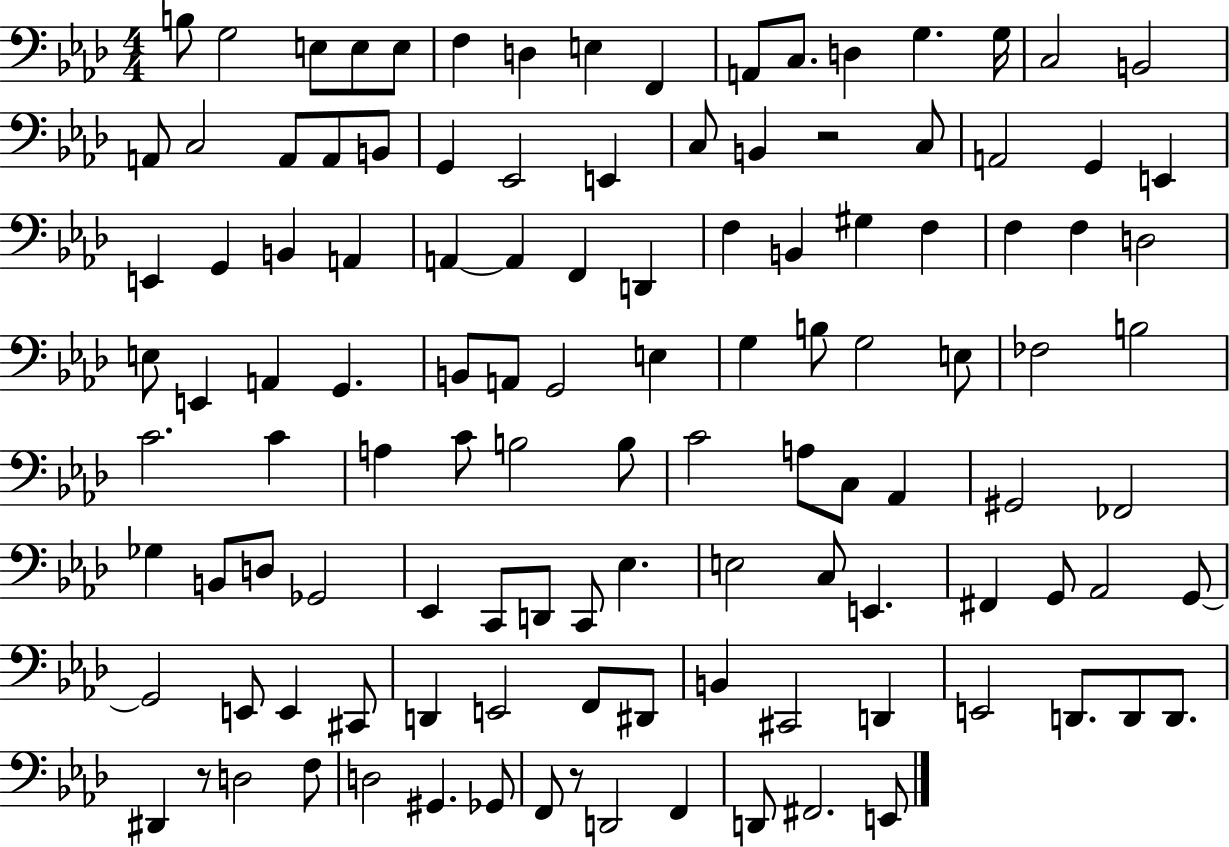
X:1
T:
M:4/4
L:1/8
K:Ab clef=bass
=B, G,4 =E, =E, =E, | F,2 =D,2 =E,2 F,,2 | =A,, C,3/2 =D,2 G,3 G,/2 | C,4 =B,,4 |
=A,, C,4 =A,, =A,, =B,, | G,,2 E,,4 =E,,2 | C, =B,,2 z4 C, | =A,,4 G,,2 =E,,2 |
=E,,2 G,,2 =B,,2 =A,,2 | =A,,2- =A,,2 F,,2 =D,,2 | F,2 =B,,2 ^G,2 F,2 | F,2 F,2 =D,4 |
=E, =E,,2 =A,,2 G,,3 | =B,, =A,, G,,4 =E,2 | G,2 =B, G,4 =E, | _F,4 =B,4 |
C6 C2 | =A,2 C =B,4 =B, | C4 =A, C, _A,,2 | ^G,,4 _F,,4 |
_G,2 =B,, =D, _G,,4 | E,,2 C,, =D,, C,, E,3 | =E,4 C, =E,,3 | ^F,,2 G,, A,,4 G,,- |
G,,4 =E,, =E,,2 ^C,, | =D,,2 =E,,4 F,, ^D,, | =B,,2 ^C,,4 =D,,2 | =E,,4 =D,,3/2 =D,, =D,,3/2 |
^D,,2 z =D,4 F, | =D,4 ^G,,3 _G,, | F,, z =D,,4 F,,2 | =D,, ^F,,6 =E,, |]